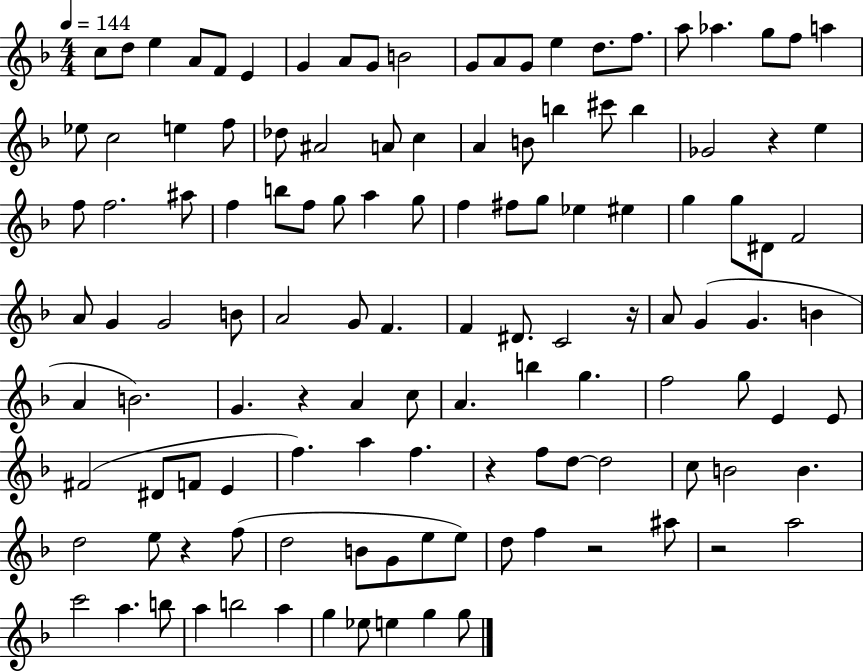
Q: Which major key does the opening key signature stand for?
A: F major